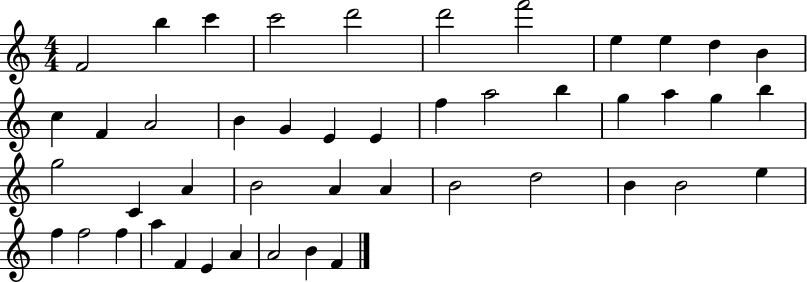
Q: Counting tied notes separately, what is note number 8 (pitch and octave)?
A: E5